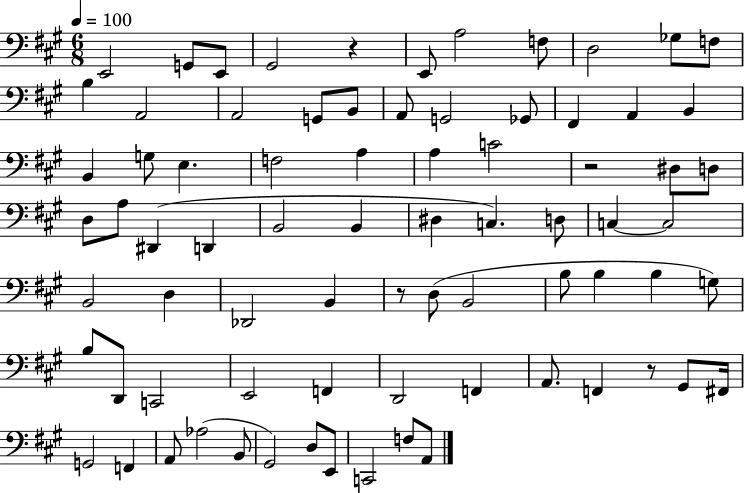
{
  \clef bass
  \numericTimeSignature
  \time 6/8
  \key a \major
  \tempo 4 = 100
  e,2 g,8 e,8 | gis,2 r4 | e,8 a2 f8 | d2 ges8 f8 | \break b4 a,2 | a,2 g,8 b,8 | a,8 g,2 ges,8 | fis,4 a,4 b,4 | \break b,4 g8 e4. | f2 a4 | a4 c'2 | r2 dis8 d8 | \break d8 a8 dis,4( d,4 | b,2 b,4 | dis4 c4.) d8 | c4~ c2 | \break b,2 d4 | des,2 b,4 | r8 d8( b,2 | b8 b4 b4 g8) | \break b8 d,8 c,2 | e,2 f,4 | d,2 f,4 | a,8. f,4 r8 gis,8 fis,16 | \break g,2 f,4 | a,8 aes2( b,8 | gis,2) d8 e,8 | c,2 f8 a,8 | \break \bar "|."
}